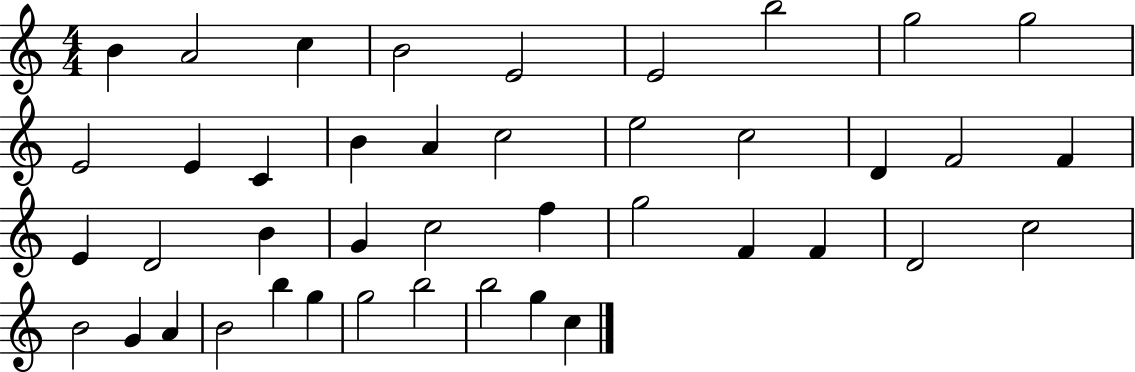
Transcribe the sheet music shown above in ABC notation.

X:1
T:
M:4/4
L:1/8
K:C
B2 A4 c2 | B4 E4 | E4 b4 | g4 g4 |
E4 E2 C2 | B2 A2 c4 | e4 c4 | D2 F4 F2 |
E2 D4 B2 | G2 c4 f2 | g4 F2 F2 | D4 c4 |
B4 G2 A2 | B4 b2 g2 | g4 b4 | b4 g2 c2 |]